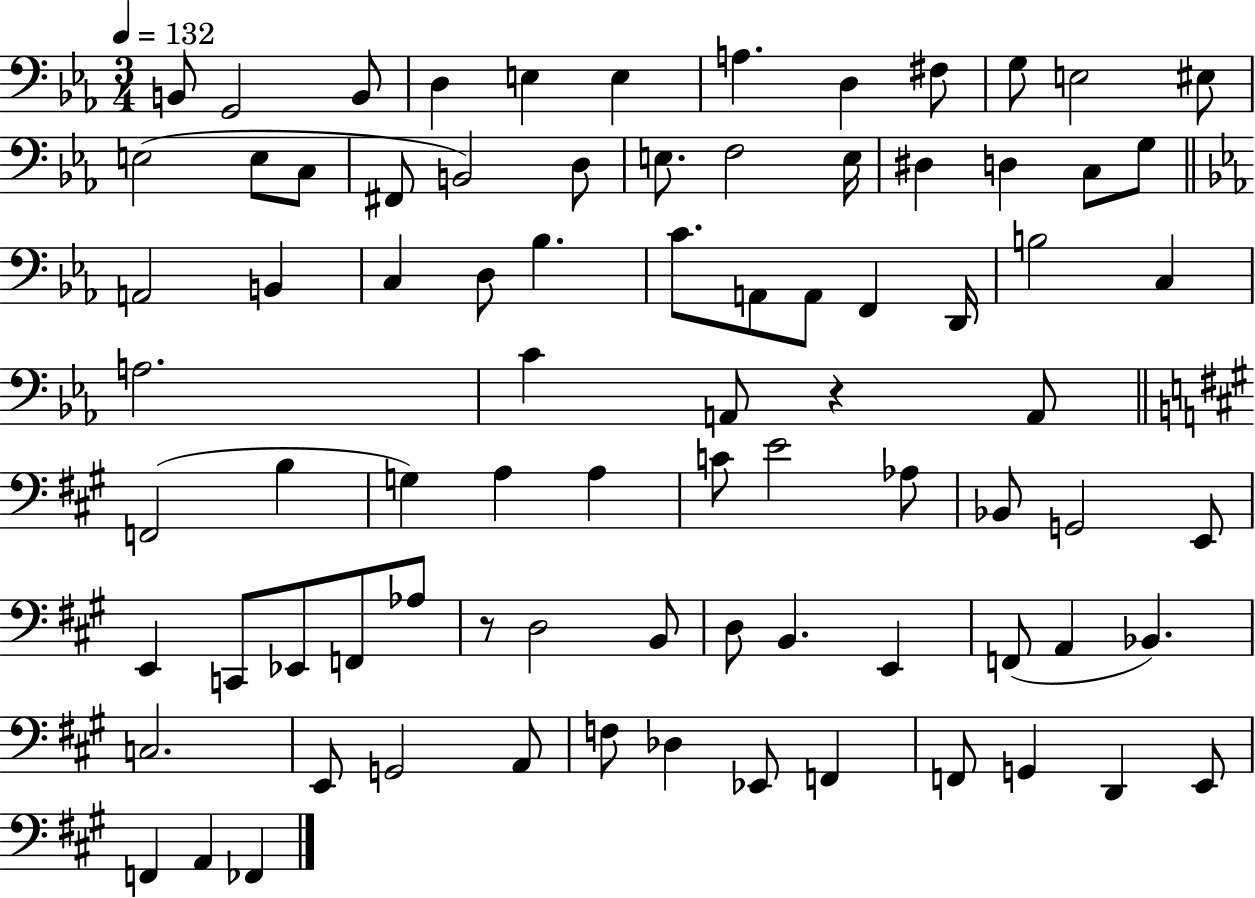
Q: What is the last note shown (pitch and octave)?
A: Fb2